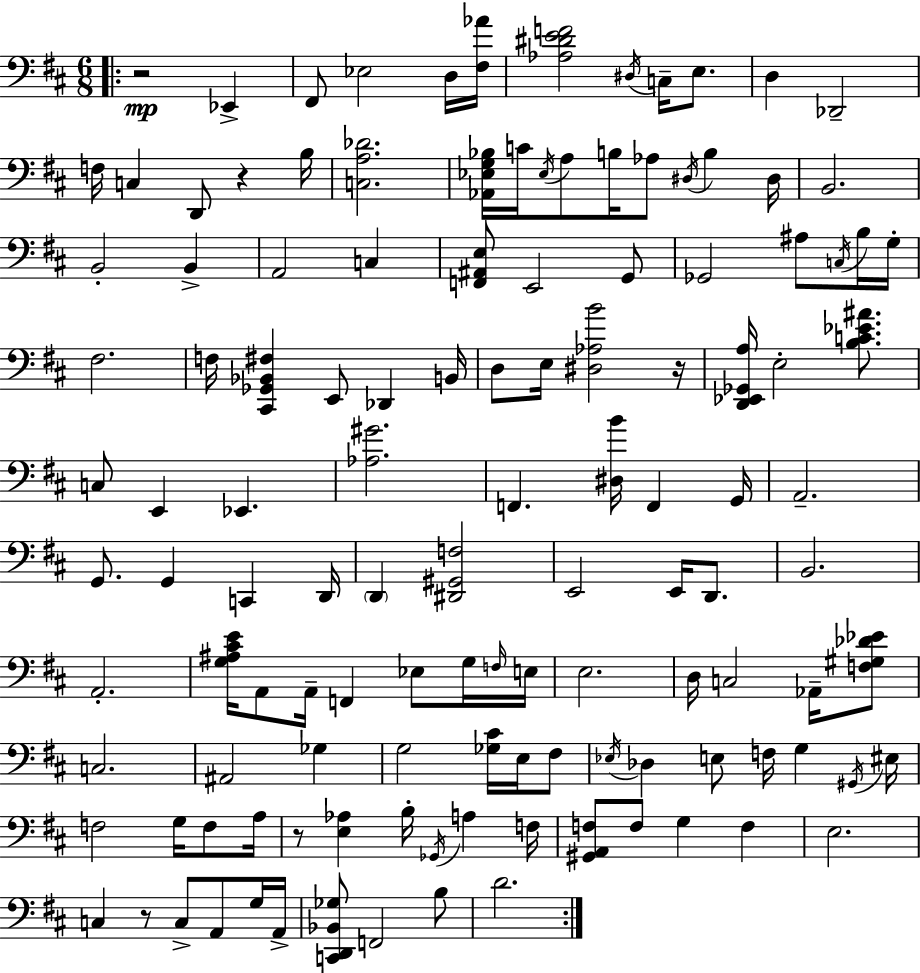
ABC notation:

X:1
T:
M:6/8
L:1/8
K:D clef=bass
|: !mp!z4 !accent!_E,,2 | F,, _E,4 D,/2 [F,_A]/2 | [_A,^DE=F]4 {/^D,/2} !tenuto!=C,/2 E,3/2 | D,2 !tenuto!_D,,4 |
=F,/2 =C,2 D,, z2 B,/2 | [=C,A,_D]6 | [_A,,_E,G,_B,]/2 =C/2 {/_E,/2} =A, =B,/2 _A, {/^D,/2} =B,2 ^D,/2 | B,,6 |
.B,,4 !accent!B,,2 | A,,4 =C,2 | [=F,,^A,,E,] E,,4 G,, | _G,,4 ^A, {/=C,/2} B,/2 .=G,/2 |
F,6 | =F,/2 [C,,_G,,_B,,^F,]2 E,, _D,,2 =B,,/2 | D, E,/2 [^D,_A,B]4 z/2 | [D,,_E,,_G,,A,]/2 .=E,4 [B,=C_E^A]3/2 |
=C, E,,2 _E,,3 | [_A,^G]6 | =F,,3 [^D,B]/2 =F,,2 G,,/2 | !tenuto!A,,6 |
G,,3/2 G,,2 =C,,2 D,,/2 | D,,2 [^D,,^G,,=F,]4 | E,,4 E,,/2 D,,3/2 | B,,6 |
.A,,6 | [G,^A,CE]/2 =A,, !tenuto!=A,,/2 =F,,2 _E, G,/2 {=F,/2} =E,/2 | E,6 | D,/2 =C,4 !tenuto!_A,,/2 [=F,^G,_D_E] |
=C,6 | ^A,,4 _G,2 | G,4 [_G,C]/2 E,/2 F, | {/_E,/2} _D,2 =E, =F,/2 G,2 {/^G,,/2} ^E,/2 |
=F,4 G,/2 =F, A,/2 | z [E,_A,]2 .B,/2 {/_G,,/2} =A,2 =F,/2 | [^G,,A,,=F,] =F, =G,2 =F,2 | E,6 |
=C,2 z !accent!=C, A,, G,/2 !accent!A,,/2 | [=C,,D,,_B,,_G,] =F,,4 =B, | D6 :|